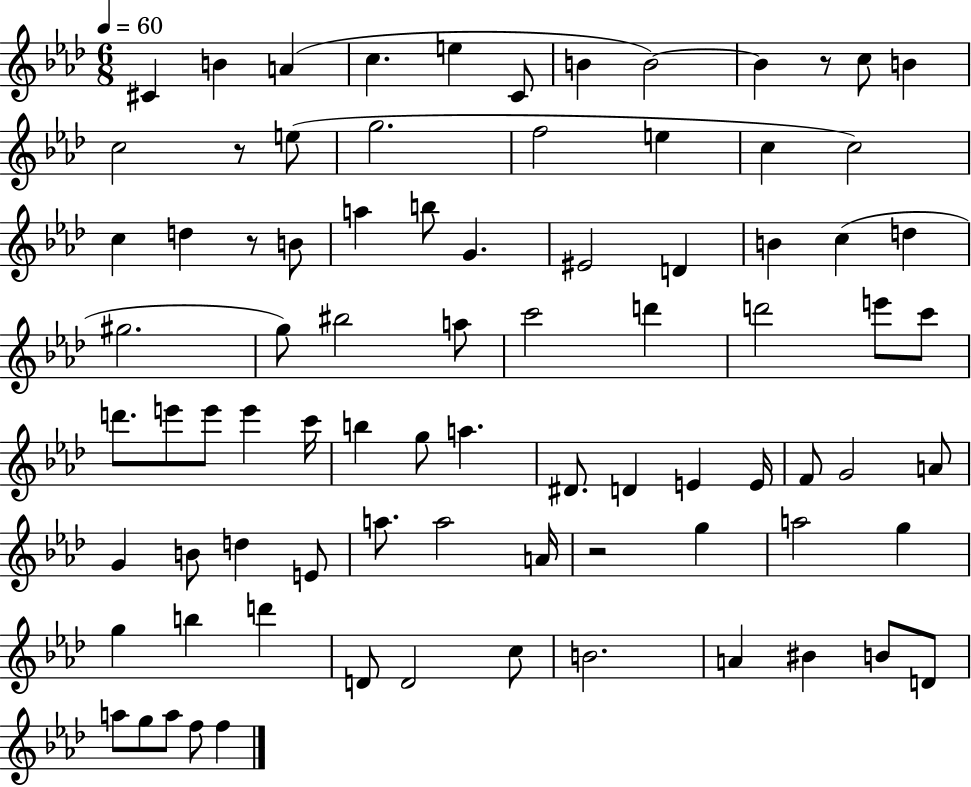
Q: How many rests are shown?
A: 4